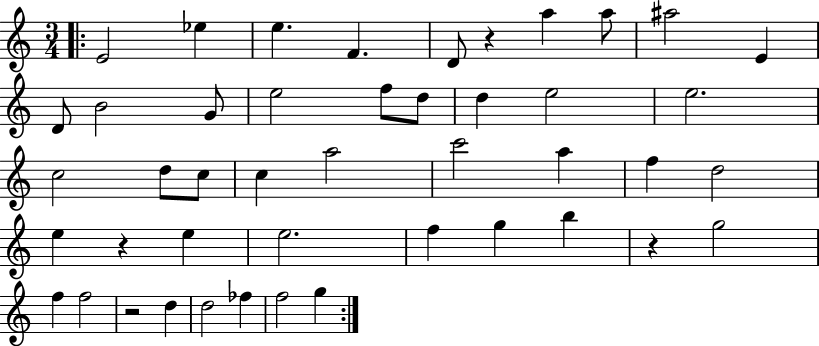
E4/h Eb5/q E5/q. F4/q. D4/e R/q A5/q A5/e A#5/h E4/q D4/e B4/h G4/e E5/h F5/e D5/e D5/q E5/h E5/h. C5/h D5/e C5/e C5/q A5/h C6/h A5/q F5/q D5/h E5/q R/q E5/q E5/h. F5/q G5/q B5/q R/q G5/h F5/q F5/h R/h D5/q D5/h Fb5/q F5/h G5/q